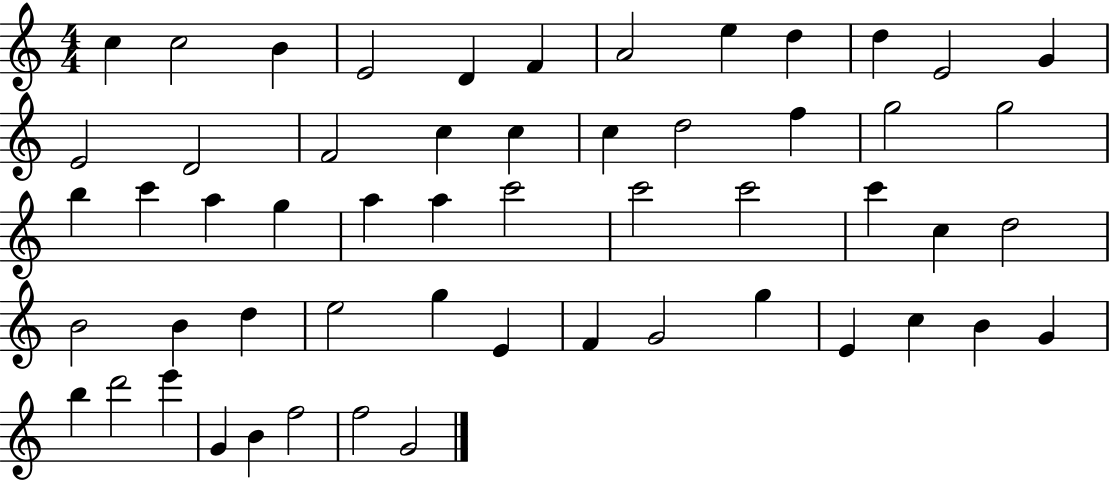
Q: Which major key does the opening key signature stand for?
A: C major